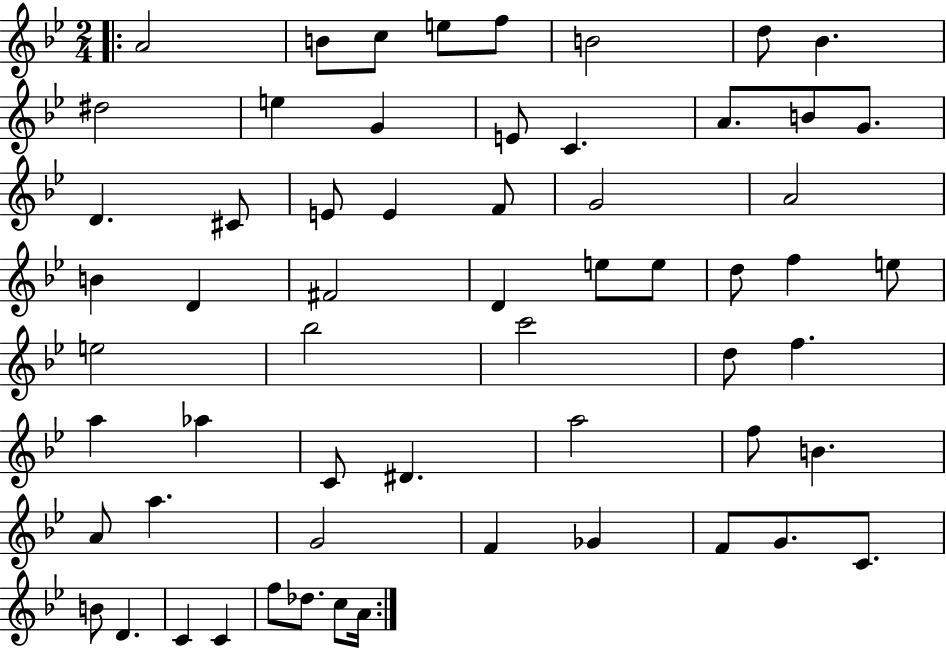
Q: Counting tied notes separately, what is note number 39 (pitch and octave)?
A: Ab5